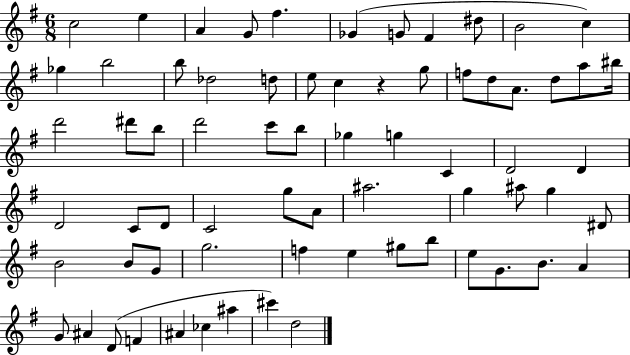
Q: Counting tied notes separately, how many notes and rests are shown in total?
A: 69